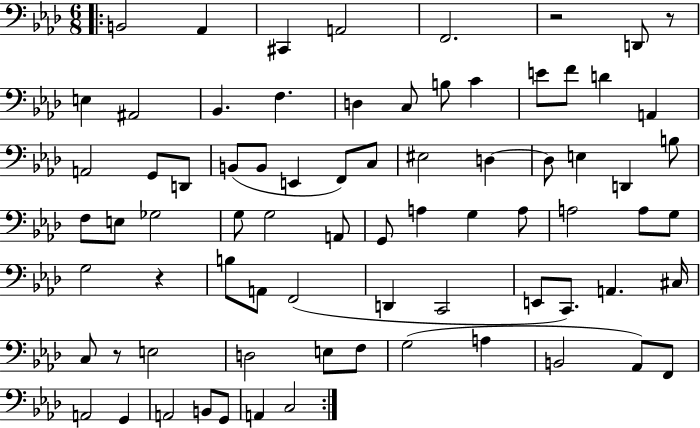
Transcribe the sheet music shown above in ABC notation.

X:1
T:
M:6/8
L:1/8
K:Ab clef=bass
|: =B,,4 A,,2 | ^C,,2 =A,,4 | F,,6 | z4 =D,, z |
=E,2 ^A,,4 | B,,3 F,3 | =D,2 C, =B, C2 | =E F =D2 =A,,2 |
=A,,4 G,, =D,, | (=B,, =B,, =E,,2 F,,) C, | ^E,4 =D,2- | =D, =E,2 =D,,2 =B, |
F, =E, _G,4 | G, G,4 =A,, | G,, =A,2 G,2 =A, | =A,4 =A, G, |
G,4 z2 | =B, =A,, (F,,4 | =D,,2 C,,4 | =E,, C,,3/2) =A,,3 ^C,/2 |
C, z =E,4 | =D,4 =E, F, | (G,4 =A,2 | =B,,4 A,,) F,, |
=A,,4 G,,2 | =A,,4 =B,, G,, | =A,,2 C,4 :|